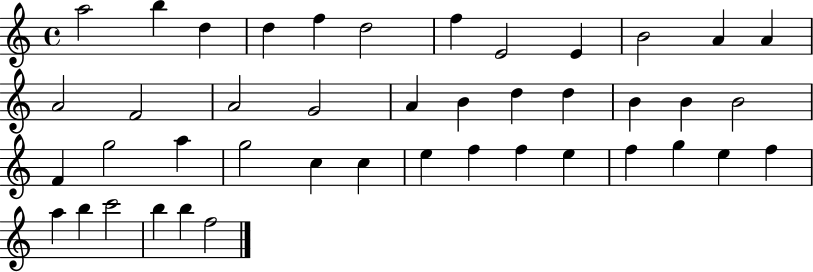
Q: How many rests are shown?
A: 0